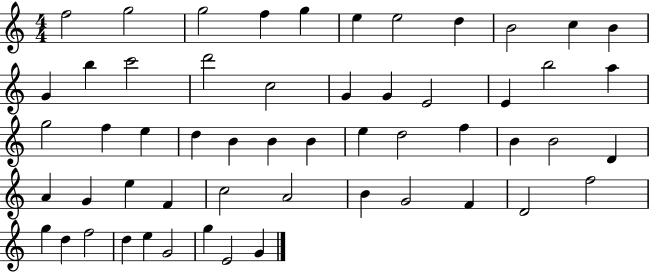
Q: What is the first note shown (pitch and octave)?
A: F5